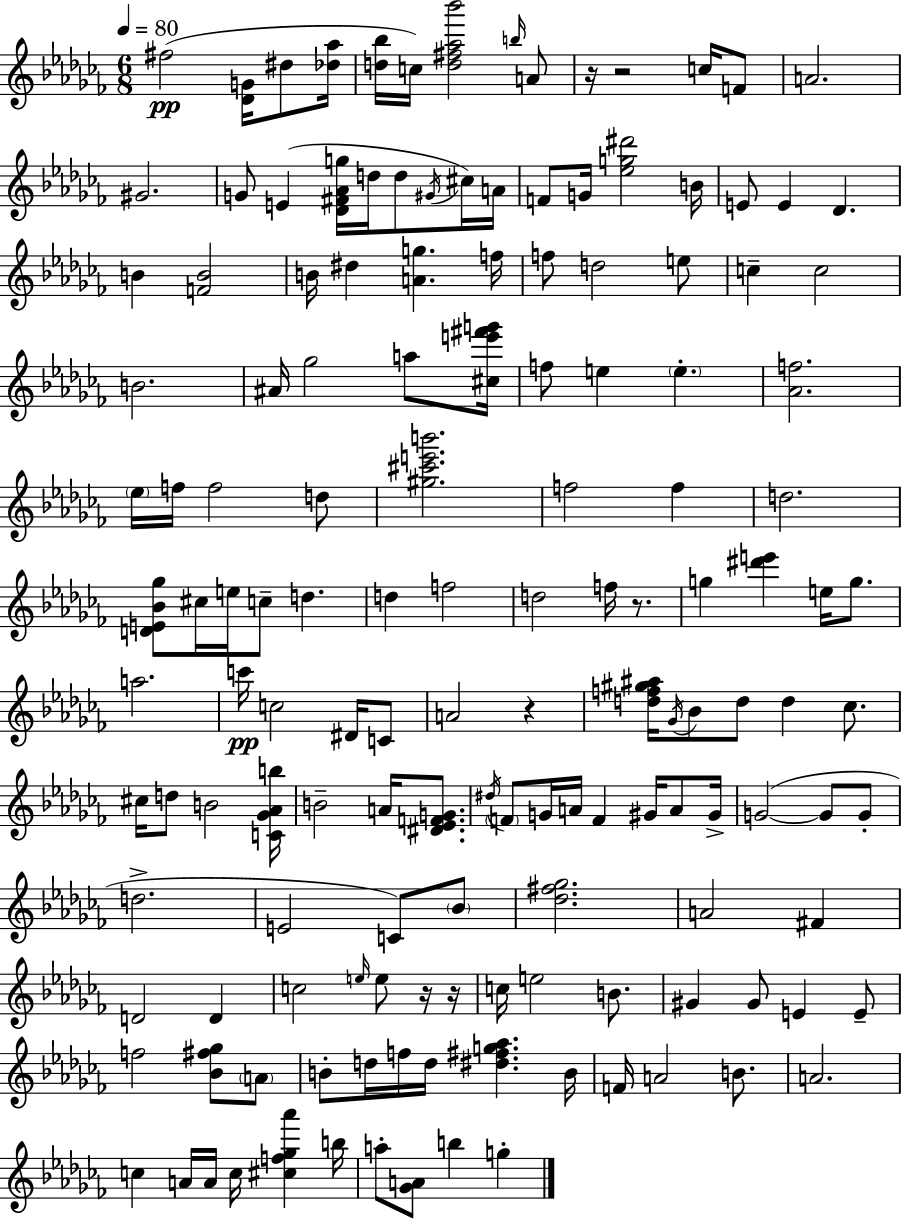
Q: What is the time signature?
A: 6/8